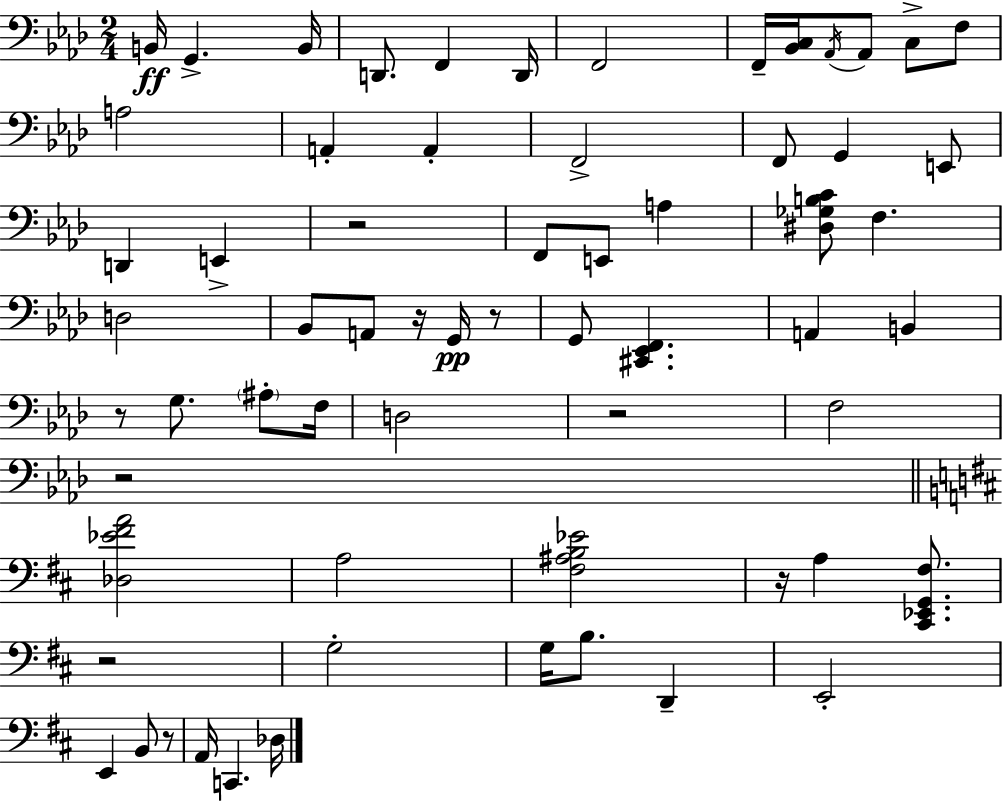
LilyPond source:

{
  \clef bass
  \numericTimeSignature
  \time 2/4
  \key f \minor
  b,16\ff g,4.-> b,16 | d,8. f,4 d,16 | f,2 | f,16-- <bes, c>16 \acciaccatura { aes,16 } aes,8 c8-> f8 | \break a2 | a,4-. a,4-. | f,2-> | f,8 g,4 e,8 | \break d,4 e,4-> | r2 | f,8 e,8 a4 | <dis ges b c'>8 f4. | \break d2 | bes,8 a,8 r16 g,16\pp r8 | g,8 <cis, ees, f,>4. | a,4 b,4 | \break r8 g8. \parenthesize ais8-. f16 | d2 | r2 | f2 | \break r2 | \bar "||" \break \key d \major <des ees' fis' a'>2 | a2 | <fis ais b ees'>2 | r16 a4 <cis, ees, g, fis>8. | \break r2 | g2-. | g16 b8. d,4-- | e,2-. | \break e,4 b,8 r8 | a,16 c,4. des16 | \bar "|."
}